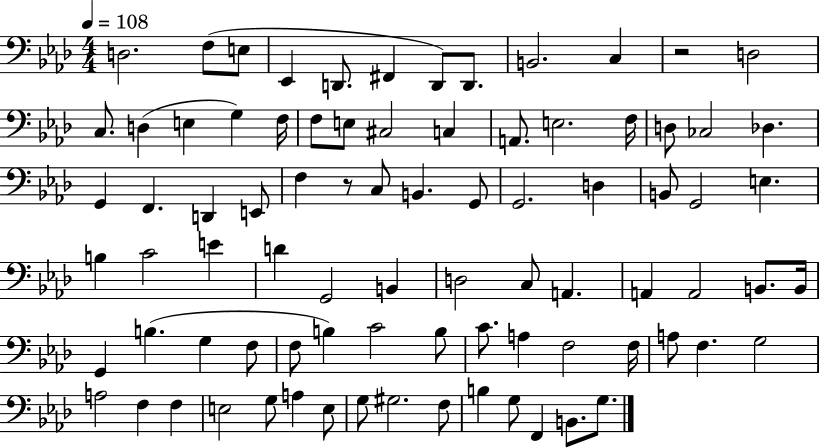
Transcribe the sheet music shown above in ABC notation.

X:1
T:
M:4/4
L:1/8
Q:1/4=108
K:Ab clef=bass
=D,6 (F, =E, | E,,2 =D,,3/2 ^F,,2 =D,,) =D,,3/2 | =B,,6 C,2 | z4 =D,4 |
C,3/2 (=D,2 =E,2 G,2) F,/2 | F, =E, ^C,4 =C,2 | =A,,3/2 =E,6 F,/2 | =D, _C,4 _D,3 |
G,,2 F,,3 =D,,2 =E,, | F,2 z C, =B,,3 G,, | G,,6 =D,2 | =B,, G,,4 =E,3 |
=B,2 C4 =E2 | =D2 G,,4 =B,,2 | =D,4 C, =A,,3 | =A,,2 =A,,4 =B,,3/2 =B,,/2 |
G,,2 (=B,3 G,2 F, | F, =B,2) C4 =B, | C3/2 =A,2 F,4 F,/2 | =A, F,3 G,4 |
=A,4 F,2 F,2 | =E,4 G, =A,2 =E, | G, ^G,6 F, | =B,2 G, F,,2 =B,,3/2 G,3/2 |]